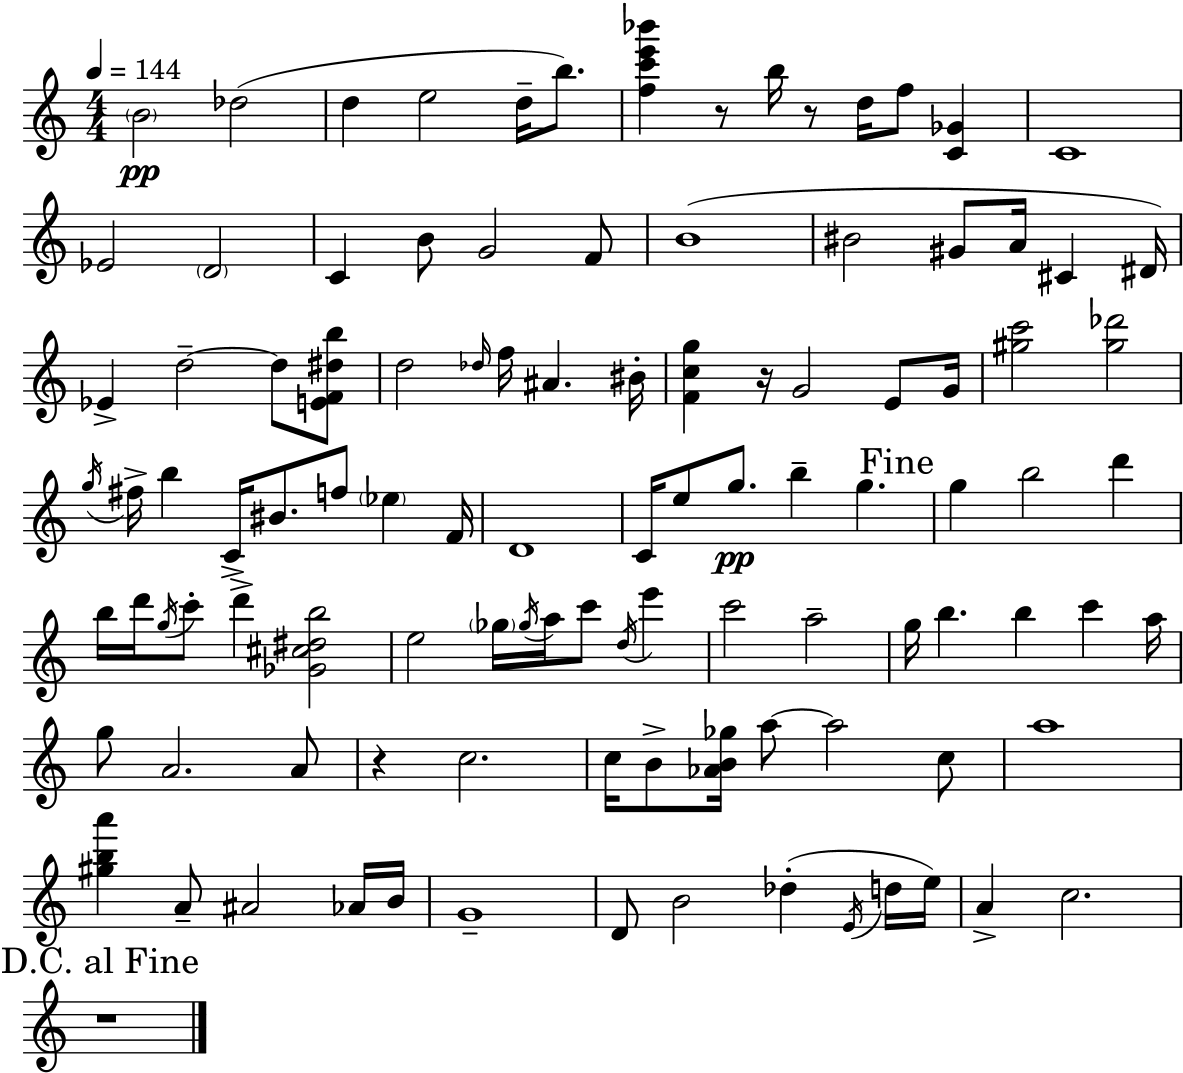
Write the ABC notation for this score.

X:1
T:
M:4/4
L:1/8
Q:1/4=144
K:Am
!pp!B4 (_d4 | d2 e4 !tenuto!d/2 b3/2) | [fc'e'_b']2 z =b/2 z d/2 f [C_G]2 | C8 |
_E4 D4 | C2 B G4 F | (B8 | ^B4 ^G A/2 ^C2 ^D/2) |
!accent!_E2 !tenuto!d4- d [=EF^db] | d4 {_d/2} f/2 ^A3 .^B/2 | [Fcg]2 z/2 G4 E G/2 | [^gc']4 [^g_d']4 |
{/g/2} !accent!^f/2 b2 !accent!C/2 ^B3/2 =f _e2 =F/2 | D8 | C/2 e !pp!g3/2 !tenuto!b2 g3 "^Fine"| g2 b4 d'2 |
b/2 d'/2 {/g/2} .c' !accent!d'2 [_G^c^db]4 | e4 _g/2 {/_g/2} a/2 c' {/d/2} e'2 | c'4 !tenuto!a4 | g/2 b3 b2 c'2 a/2 |
g A6 A | z2 c6 | c/2 !accent!B [_AB_g]/2 =a- =a4 c | a8 |
[^gba']2 !tenuto!A ^A4 _A/2 B/2 | !tenuto!G8 | D B4 (._d2 {/E/2} =d/2 e/2) | !accent!A2 c6 |
z8 "^D.C. al Fine"|]